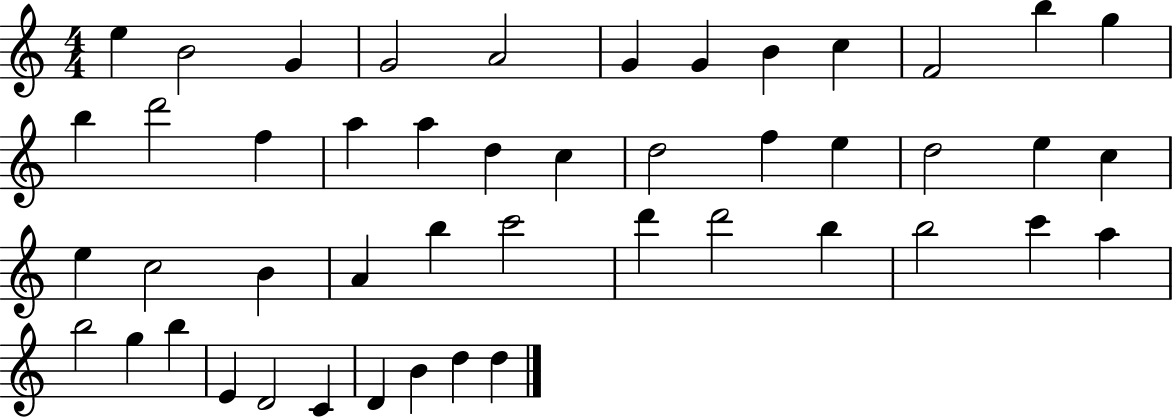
{
  \clef treble
  \numericTimeSignature
  \time 4/4
  \key c \major
  e''4 b'2 g'4 | g'2 a'2 | g'4 g'4 b'4 c''4 | f'2 b''4 g''4 | \break b''4 d'''2 f''4 | a''4 a''4 d''4 c''4 | d''2 f''4 e''4 | d''2 e''4 c''4 | \break e''4 c''2 b'4 | a'4 b''4 c'''2 | d'''4 d'''2 b''4 | b''2 c'''4 a''4 | \break b''2 g''4 b''4 | e'4 d'2 c'4 | d'4 b'4 d''4 d''4 | \bar "|."
}